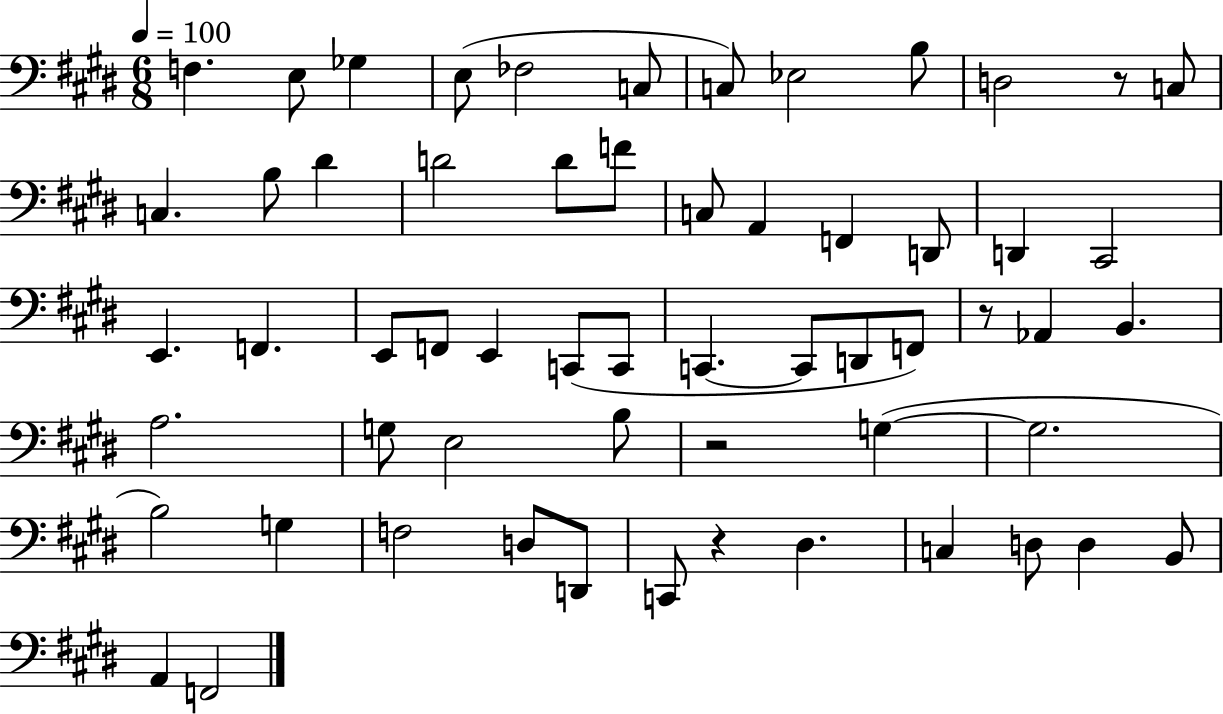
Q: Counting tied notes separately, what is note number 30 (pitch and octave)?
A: C2